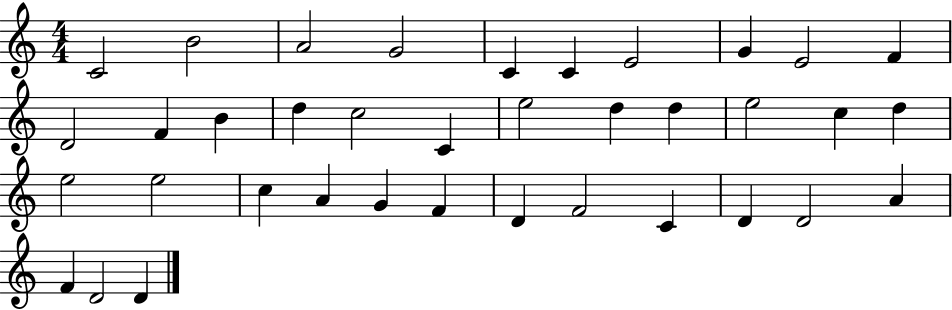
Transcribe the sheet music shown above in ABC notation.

X:1
T:
M:4/4
L:1/8
K:C
C4 B4 | A4 G4 | C2 C2 E4 | G2 E4 F2 |
D4 F2 B2 | d2 c4 C2 | e4 d2 d2 | e4 c2 d2 |
e4 e4 | c2 A2 G2 F2 | D2 F4 C2 | D2 D4 A2 |
F2 D4 D2 |]